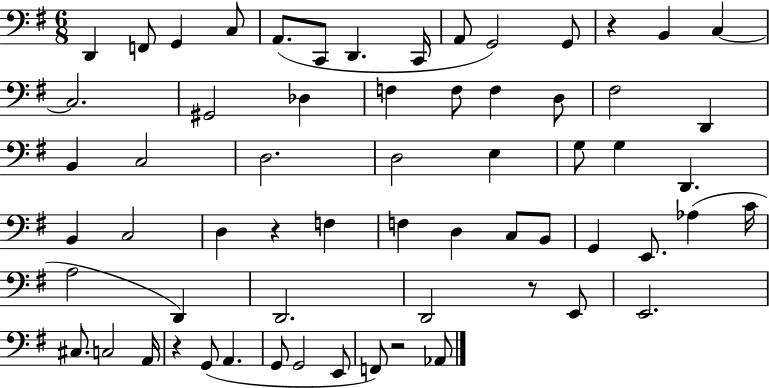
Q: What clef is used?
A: bass